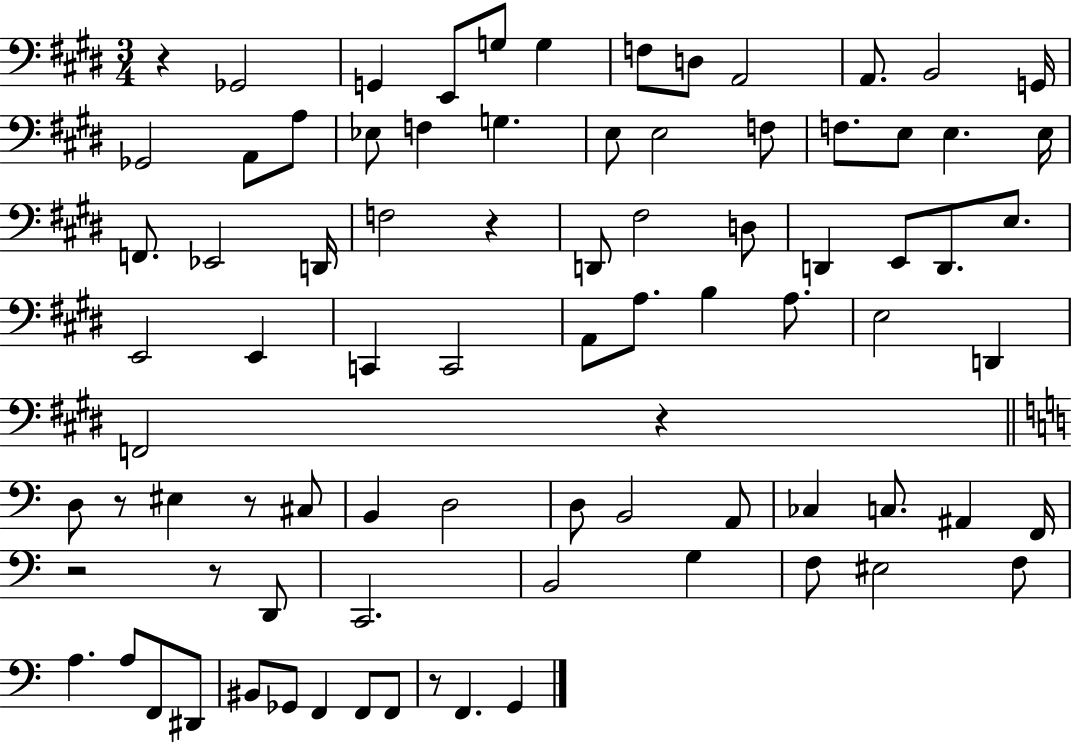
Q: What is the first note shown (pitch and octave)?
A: Gb2